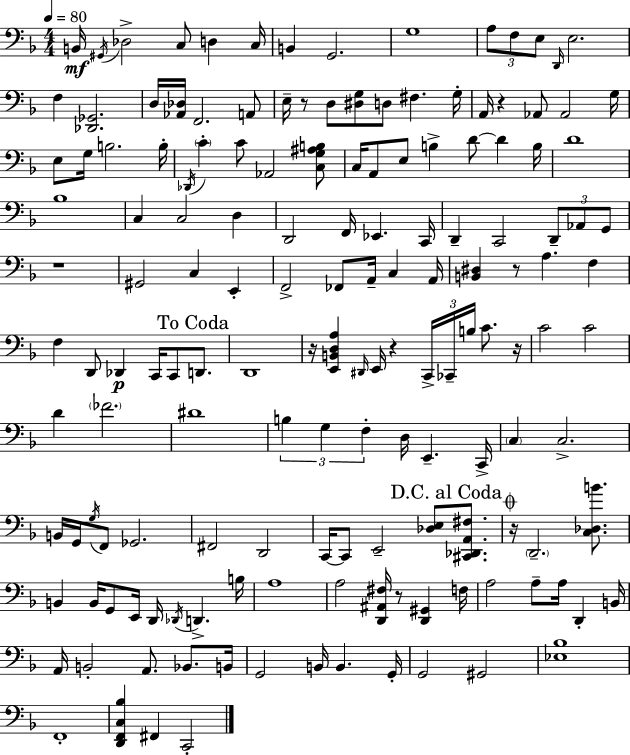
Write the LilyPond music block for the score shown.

{
  \clef bass
  \numericTimeSignature
  \time 4/4
  \key f \major
  \tempo 4 = 80
  b,16\mf \acciaccatura { gis,16 } des2-> c8 d4 c16 | b,4 g,2. | g1 | \tuplet 3/2 { a8 f8 e8 } \grace { d,16 } e2. | \break f4 <des, ges,>2. | d16 <aes, des>16 f,2. a,8 | e16-- r8 d8 <dis g>8 d8 fis4. g16-. | a,16 r4 aes,8 aes,2 g16 | \break e8 g16 b2. b16-. | \acciaccatura { des,16 } \parenthesize c'4-. c'8 aes,2 <c g ais b>8 | c16 a,8 e8 b4-> d'8~ d'4 b16 | d'1 | \break bes1 | c4 c2 d4 | d,2 f,16 ees,4. c,16 | d,4-- c,2 \tuplet 3/2 { d,8-- aes,8 g,8 } | \break r1 | gis,2 c4 e,4-. | f,2-> fes,8 a,16-- c4 a,16 | <b, dis>4 r8 a4. f4 | \break f4 d,8 des,4\p c,16 c,8 d,8. | \once \override Score.RehearsalMark.break-visibility = #begin-of-line-invisible \once \override Score.RehearsalMark.self-alignment-X = #RIGHT \mark "To Coda" d,1 | r16 <e, b, d a>4 \grace { dis,16 } e,16 r4 \tuplet 3/2 { c,16-> ces,16-- b16 } c'8. r16 | c'2 c'2 | \break d'4 \parenthesize fes'2. | dis'1 | \tuplet 3/2 { b4 g4 f4-. } d16 e,4.-- c,16-> | \parenthesize c4 c2.-> | \break b,16 g,16 \acciaccatura { g16 } f,8 ges,2. | fis,2 d,2 | c,16~ c,8 e,2-- <des e>8 <cis, des, a, fis>8. | \once \override Score.RehearsalMark.break-visibility = #begin-of-line-invisible \once \override Score.RehearsalMark.self-alignment-X = #RIGHT \mark "D.C. al Coda" <>^\markup { \musicglyph "scripts.coda" } r16 \parenthesize d,2.-- <c des b'>8. | \break b,4 b,16 g,8 e,16 d,16 \acciaccatura { des,16 } d,4.-> b16 | a1 | a2 <d, ais, fis>16 r8 <d, gis,>4 f16 | a2 a8-- a16 d,4-. b,16 | \break a,16 b,2-. a,8. bes,8. b,16 | g,2 b,16 b,4. g,16-. | g,2 gis,2 | <ees bes>1 | \break f,1-. | <d, f, c bes>4 fis,4 c,2-. | \bar "|."
}